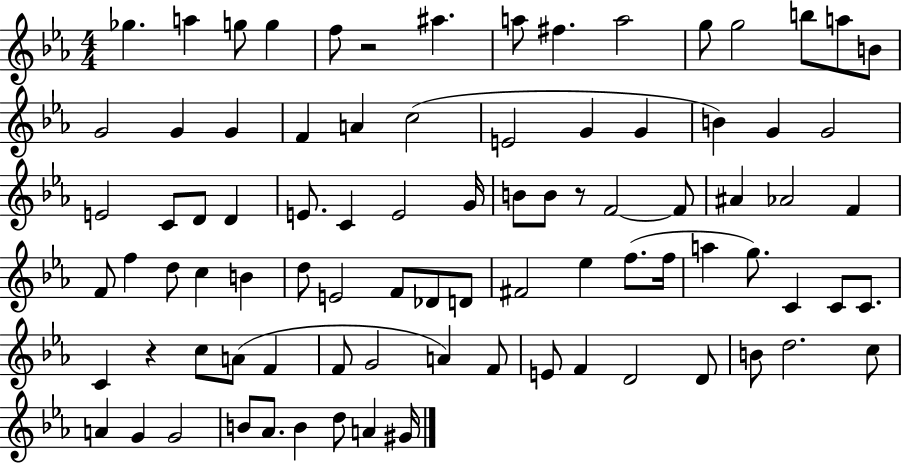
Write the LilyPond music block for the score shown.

{
  \clef treble
  \numericTimeSignature
  \time 4/4
  \key ees \major
  ges''4. a''4 g''8 g''4 | f''8 r2 ais''4. | a''8 fis''4. a''2 | g''8 g''2 b''8 a''8 b'8 | \break g'2 g'4 g'4 | f'4 a'4 c''2( | e'2 g'4 g'4 | b'4) g'4 g'2 | \break e'2 c'8 d'8 d'4 | e'8. c'4 e'2 g'16 | b'8 b'8 r8 f'2~ f'8 | ais'4 aes'2 f'4 | \break f'8 f''4 d''8 c''4 b'4 | d''8 e'2 f'8 des'8 d'8 | fis'2 ees''4 f''8.( f''16 | a''4 g''8.) c'4 c'8 c'8. | \break c'4 r4 c''8 a'8( f'4 | f'8 g'2 a'4) f'8 | e'8 f'4 d'2 d'8 | b'8 d''2. c''8 | \break a'4 g'4 g'2 | b'8 aes'8. b'4 d''8 a'4 gis'16 | \bar "|."
}